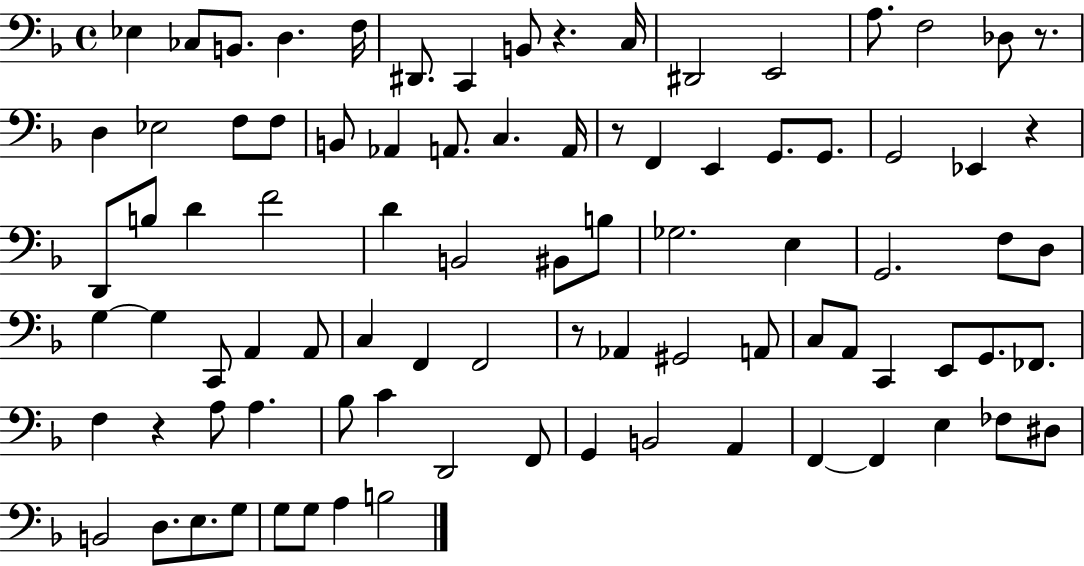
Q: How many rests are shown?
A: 6